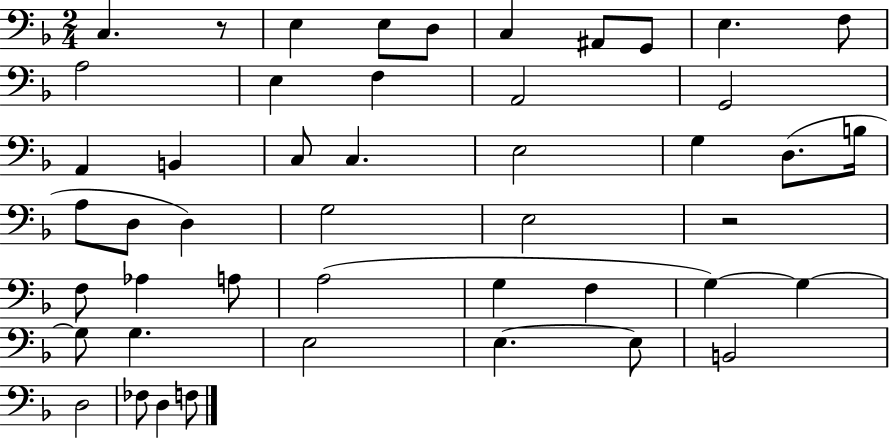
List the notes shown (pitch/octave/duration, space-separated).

C3/q. R/e E3/q E3/e D3/e C3/q A#2/e G2/e E3/q. F3/e A3/h E3/q F3/q A2/h G2/h A2/q B2/q C3/e C3/q. E3/h G3/q D3/e. B3/s A3/e D3/e D3/q G3/h E3/h R/h F3/e Ab3/q A3/e A3/h G3/q F3/q G3/q G3/q G3/e G3/q. E3/h E3/q. E3/e B2/h D3/h Fb3/e D3/q F3/e